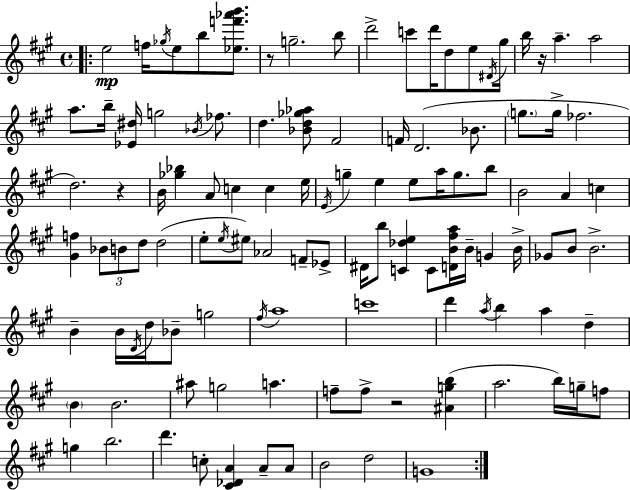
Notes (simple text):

E5/h F5/s {Gb5/s} E5/e B5/e [Eb5,F6,Ab6,B6]/e. R/e G5/h. B5/e D6/h C6/e D6/s D5/e E5/e {D#4/s} G#5/s B5/s R/s A5/q. A5/h A5/e. B5/s [Eb4,D#5]/s G5/h {Bb4/s} Fb5/e. D5/q. [Bb4,D5,Gb5,Ab5]/e F#4/h F4/s D4/h. Bb4/e. G5/e. G5/s Fb5/h. D5/h. R/q B4/s [Gb5,Bb5]/q A4/e C5/q C5/q E5/s {E4/s} G5/q E5/q E5/e A5/s G5/e. B5/e B4/h A4/q C5/q [G#4,F5]/q 3(Bb4/e B4/e D5/e) D5/h E5/e {E5/s} E#5/e Ab4/h F4/e Eb4/e D#4/s B5/e [C4,Db5,E5]/q C4/e [D4,B4,F#5,A5]/s B4/s G4/q B4/s Gb4/e B4/e B4/h. B4/q B4/s {D4/s} D5/s Bb4/e G5/h {F#5/s} A5/w C6/w D6/q {A5/s} B5/q A5/q D5/q B4/q B4/h. A#5/e G5/h A5/q. F5/e F5/e R/h [A#4,G5,B5]/q A5/h. B5/s G5/s F5/e G5/q B5/h. D6/q. C5/e [C#4,Db4,A4]/q A4/e A4/e B4/h D5/h G4/w